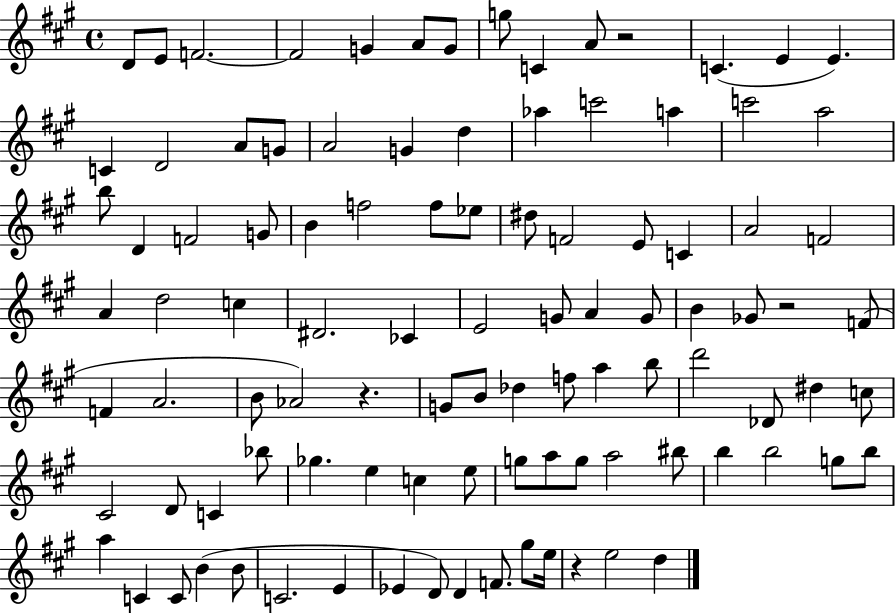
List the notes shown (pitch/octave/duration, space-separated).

D4/e E4/e F4/h. F4/h G4/q A4/e G4/e G5/e C4/q A4/e R/h C4/q. E4/q E4/q. C4/q D4/h A4/e G4/e A4/h G4/q D5/q Ab5/q C6/h A5/q C6/h A5/h B5/e D4/q F4/h G4/e B4/q F5/h F5/e Eb5/e D#5/e F4/h E4/e C4/q A4/h F4/h A4/q D5/h C5/q D#4/h. Cb4/q E4/h G4/e A4/q G4/e B4/q Gb4/e R/h F4/e F4/q A4/h. B4/e Ab4/h R/q. G4/e B4/e Db5/q F5/e A5/q B5/e D6/h Db4/e D#5/q C5/e C#4/h D4/e C4/q Bb5/e Gb5/q. E5/q C5/q E5/e G5/e A5/e G5/e A5/h B#5/e B5/q B5/h G5/e B5/e A5/q C4/q C4/e B4/q B4/e C4/h. E4/q Eb4/q D4/e D4/q F4/e. G#5/e E5/s R/q E5/h D5/q